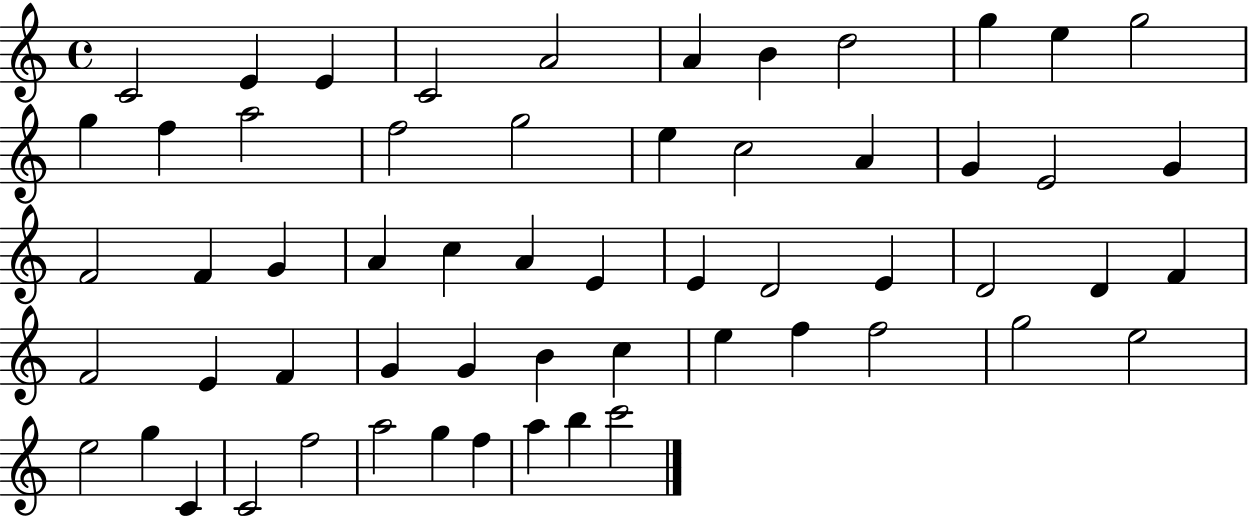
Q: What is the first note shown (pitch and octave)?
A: C4